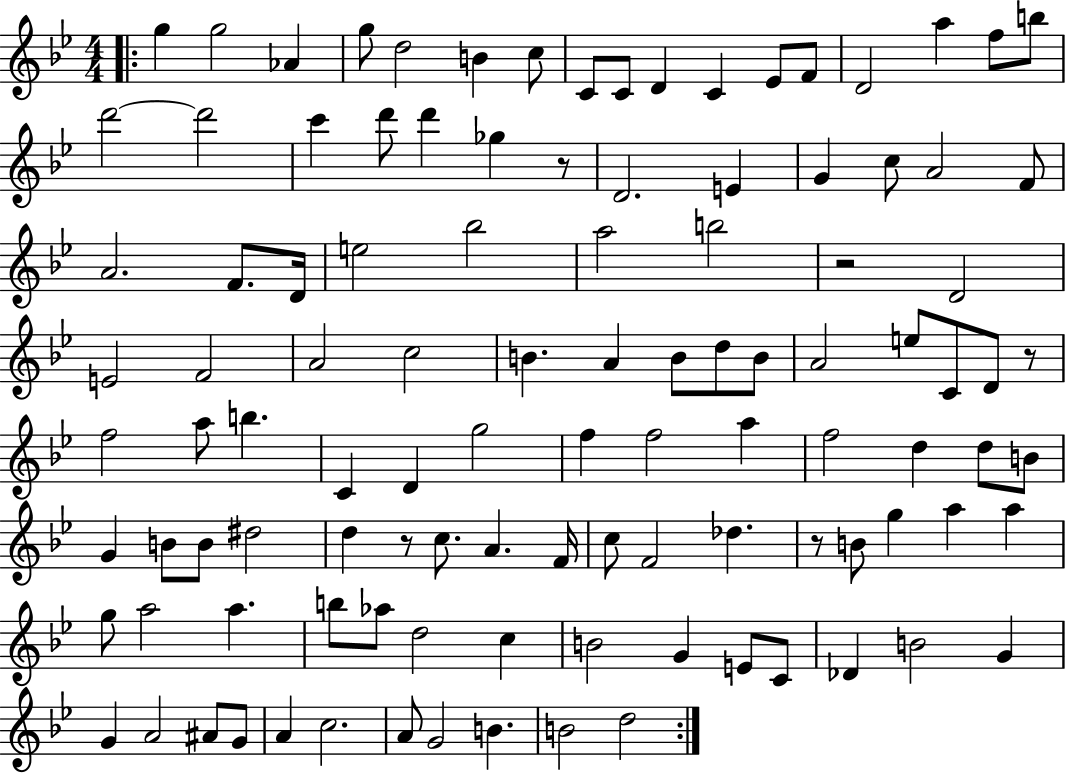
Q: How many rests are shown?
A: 5